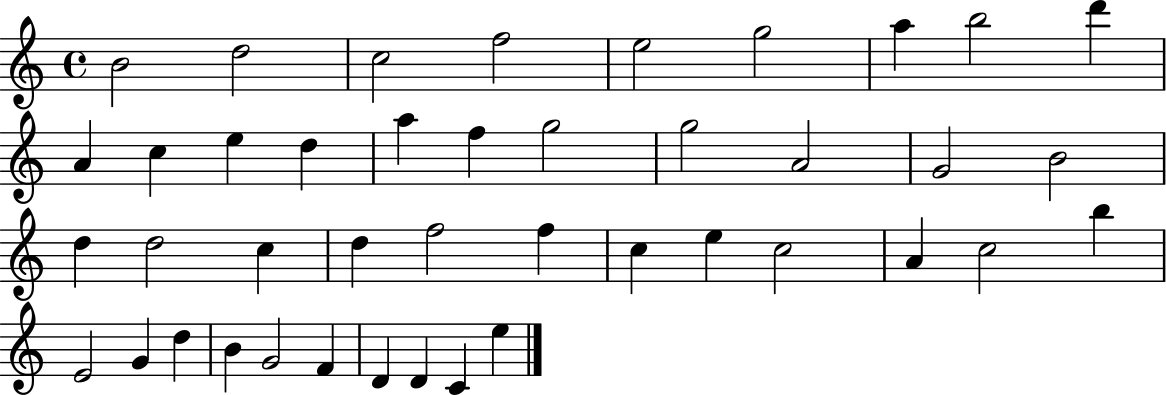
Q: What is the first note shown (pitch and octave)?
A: B4